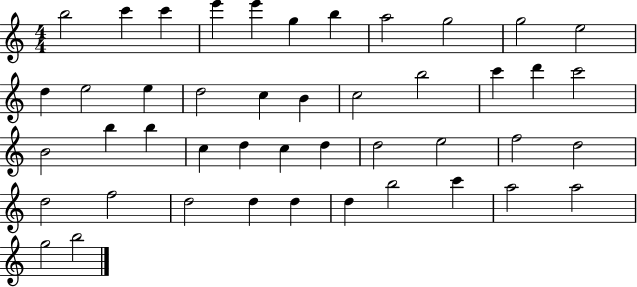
X:1
T:
M:4/4
L:1/8
K:C
b4 c'2 c'2 | e'2 e'2 g2 b2 | a4 g4 | g4 e4 |
d2 e4 e2 | d4 c2 B2 | c4 b4 | c'2 d'2 c'4 |
B4 b2 b2 | c2 d2 c2 d2 | d4 e4 | f4 d4 |
d4 f4 | d4 d2 d2 | d2 b4 c'2 | a4 a4 |
g4 b4 |]